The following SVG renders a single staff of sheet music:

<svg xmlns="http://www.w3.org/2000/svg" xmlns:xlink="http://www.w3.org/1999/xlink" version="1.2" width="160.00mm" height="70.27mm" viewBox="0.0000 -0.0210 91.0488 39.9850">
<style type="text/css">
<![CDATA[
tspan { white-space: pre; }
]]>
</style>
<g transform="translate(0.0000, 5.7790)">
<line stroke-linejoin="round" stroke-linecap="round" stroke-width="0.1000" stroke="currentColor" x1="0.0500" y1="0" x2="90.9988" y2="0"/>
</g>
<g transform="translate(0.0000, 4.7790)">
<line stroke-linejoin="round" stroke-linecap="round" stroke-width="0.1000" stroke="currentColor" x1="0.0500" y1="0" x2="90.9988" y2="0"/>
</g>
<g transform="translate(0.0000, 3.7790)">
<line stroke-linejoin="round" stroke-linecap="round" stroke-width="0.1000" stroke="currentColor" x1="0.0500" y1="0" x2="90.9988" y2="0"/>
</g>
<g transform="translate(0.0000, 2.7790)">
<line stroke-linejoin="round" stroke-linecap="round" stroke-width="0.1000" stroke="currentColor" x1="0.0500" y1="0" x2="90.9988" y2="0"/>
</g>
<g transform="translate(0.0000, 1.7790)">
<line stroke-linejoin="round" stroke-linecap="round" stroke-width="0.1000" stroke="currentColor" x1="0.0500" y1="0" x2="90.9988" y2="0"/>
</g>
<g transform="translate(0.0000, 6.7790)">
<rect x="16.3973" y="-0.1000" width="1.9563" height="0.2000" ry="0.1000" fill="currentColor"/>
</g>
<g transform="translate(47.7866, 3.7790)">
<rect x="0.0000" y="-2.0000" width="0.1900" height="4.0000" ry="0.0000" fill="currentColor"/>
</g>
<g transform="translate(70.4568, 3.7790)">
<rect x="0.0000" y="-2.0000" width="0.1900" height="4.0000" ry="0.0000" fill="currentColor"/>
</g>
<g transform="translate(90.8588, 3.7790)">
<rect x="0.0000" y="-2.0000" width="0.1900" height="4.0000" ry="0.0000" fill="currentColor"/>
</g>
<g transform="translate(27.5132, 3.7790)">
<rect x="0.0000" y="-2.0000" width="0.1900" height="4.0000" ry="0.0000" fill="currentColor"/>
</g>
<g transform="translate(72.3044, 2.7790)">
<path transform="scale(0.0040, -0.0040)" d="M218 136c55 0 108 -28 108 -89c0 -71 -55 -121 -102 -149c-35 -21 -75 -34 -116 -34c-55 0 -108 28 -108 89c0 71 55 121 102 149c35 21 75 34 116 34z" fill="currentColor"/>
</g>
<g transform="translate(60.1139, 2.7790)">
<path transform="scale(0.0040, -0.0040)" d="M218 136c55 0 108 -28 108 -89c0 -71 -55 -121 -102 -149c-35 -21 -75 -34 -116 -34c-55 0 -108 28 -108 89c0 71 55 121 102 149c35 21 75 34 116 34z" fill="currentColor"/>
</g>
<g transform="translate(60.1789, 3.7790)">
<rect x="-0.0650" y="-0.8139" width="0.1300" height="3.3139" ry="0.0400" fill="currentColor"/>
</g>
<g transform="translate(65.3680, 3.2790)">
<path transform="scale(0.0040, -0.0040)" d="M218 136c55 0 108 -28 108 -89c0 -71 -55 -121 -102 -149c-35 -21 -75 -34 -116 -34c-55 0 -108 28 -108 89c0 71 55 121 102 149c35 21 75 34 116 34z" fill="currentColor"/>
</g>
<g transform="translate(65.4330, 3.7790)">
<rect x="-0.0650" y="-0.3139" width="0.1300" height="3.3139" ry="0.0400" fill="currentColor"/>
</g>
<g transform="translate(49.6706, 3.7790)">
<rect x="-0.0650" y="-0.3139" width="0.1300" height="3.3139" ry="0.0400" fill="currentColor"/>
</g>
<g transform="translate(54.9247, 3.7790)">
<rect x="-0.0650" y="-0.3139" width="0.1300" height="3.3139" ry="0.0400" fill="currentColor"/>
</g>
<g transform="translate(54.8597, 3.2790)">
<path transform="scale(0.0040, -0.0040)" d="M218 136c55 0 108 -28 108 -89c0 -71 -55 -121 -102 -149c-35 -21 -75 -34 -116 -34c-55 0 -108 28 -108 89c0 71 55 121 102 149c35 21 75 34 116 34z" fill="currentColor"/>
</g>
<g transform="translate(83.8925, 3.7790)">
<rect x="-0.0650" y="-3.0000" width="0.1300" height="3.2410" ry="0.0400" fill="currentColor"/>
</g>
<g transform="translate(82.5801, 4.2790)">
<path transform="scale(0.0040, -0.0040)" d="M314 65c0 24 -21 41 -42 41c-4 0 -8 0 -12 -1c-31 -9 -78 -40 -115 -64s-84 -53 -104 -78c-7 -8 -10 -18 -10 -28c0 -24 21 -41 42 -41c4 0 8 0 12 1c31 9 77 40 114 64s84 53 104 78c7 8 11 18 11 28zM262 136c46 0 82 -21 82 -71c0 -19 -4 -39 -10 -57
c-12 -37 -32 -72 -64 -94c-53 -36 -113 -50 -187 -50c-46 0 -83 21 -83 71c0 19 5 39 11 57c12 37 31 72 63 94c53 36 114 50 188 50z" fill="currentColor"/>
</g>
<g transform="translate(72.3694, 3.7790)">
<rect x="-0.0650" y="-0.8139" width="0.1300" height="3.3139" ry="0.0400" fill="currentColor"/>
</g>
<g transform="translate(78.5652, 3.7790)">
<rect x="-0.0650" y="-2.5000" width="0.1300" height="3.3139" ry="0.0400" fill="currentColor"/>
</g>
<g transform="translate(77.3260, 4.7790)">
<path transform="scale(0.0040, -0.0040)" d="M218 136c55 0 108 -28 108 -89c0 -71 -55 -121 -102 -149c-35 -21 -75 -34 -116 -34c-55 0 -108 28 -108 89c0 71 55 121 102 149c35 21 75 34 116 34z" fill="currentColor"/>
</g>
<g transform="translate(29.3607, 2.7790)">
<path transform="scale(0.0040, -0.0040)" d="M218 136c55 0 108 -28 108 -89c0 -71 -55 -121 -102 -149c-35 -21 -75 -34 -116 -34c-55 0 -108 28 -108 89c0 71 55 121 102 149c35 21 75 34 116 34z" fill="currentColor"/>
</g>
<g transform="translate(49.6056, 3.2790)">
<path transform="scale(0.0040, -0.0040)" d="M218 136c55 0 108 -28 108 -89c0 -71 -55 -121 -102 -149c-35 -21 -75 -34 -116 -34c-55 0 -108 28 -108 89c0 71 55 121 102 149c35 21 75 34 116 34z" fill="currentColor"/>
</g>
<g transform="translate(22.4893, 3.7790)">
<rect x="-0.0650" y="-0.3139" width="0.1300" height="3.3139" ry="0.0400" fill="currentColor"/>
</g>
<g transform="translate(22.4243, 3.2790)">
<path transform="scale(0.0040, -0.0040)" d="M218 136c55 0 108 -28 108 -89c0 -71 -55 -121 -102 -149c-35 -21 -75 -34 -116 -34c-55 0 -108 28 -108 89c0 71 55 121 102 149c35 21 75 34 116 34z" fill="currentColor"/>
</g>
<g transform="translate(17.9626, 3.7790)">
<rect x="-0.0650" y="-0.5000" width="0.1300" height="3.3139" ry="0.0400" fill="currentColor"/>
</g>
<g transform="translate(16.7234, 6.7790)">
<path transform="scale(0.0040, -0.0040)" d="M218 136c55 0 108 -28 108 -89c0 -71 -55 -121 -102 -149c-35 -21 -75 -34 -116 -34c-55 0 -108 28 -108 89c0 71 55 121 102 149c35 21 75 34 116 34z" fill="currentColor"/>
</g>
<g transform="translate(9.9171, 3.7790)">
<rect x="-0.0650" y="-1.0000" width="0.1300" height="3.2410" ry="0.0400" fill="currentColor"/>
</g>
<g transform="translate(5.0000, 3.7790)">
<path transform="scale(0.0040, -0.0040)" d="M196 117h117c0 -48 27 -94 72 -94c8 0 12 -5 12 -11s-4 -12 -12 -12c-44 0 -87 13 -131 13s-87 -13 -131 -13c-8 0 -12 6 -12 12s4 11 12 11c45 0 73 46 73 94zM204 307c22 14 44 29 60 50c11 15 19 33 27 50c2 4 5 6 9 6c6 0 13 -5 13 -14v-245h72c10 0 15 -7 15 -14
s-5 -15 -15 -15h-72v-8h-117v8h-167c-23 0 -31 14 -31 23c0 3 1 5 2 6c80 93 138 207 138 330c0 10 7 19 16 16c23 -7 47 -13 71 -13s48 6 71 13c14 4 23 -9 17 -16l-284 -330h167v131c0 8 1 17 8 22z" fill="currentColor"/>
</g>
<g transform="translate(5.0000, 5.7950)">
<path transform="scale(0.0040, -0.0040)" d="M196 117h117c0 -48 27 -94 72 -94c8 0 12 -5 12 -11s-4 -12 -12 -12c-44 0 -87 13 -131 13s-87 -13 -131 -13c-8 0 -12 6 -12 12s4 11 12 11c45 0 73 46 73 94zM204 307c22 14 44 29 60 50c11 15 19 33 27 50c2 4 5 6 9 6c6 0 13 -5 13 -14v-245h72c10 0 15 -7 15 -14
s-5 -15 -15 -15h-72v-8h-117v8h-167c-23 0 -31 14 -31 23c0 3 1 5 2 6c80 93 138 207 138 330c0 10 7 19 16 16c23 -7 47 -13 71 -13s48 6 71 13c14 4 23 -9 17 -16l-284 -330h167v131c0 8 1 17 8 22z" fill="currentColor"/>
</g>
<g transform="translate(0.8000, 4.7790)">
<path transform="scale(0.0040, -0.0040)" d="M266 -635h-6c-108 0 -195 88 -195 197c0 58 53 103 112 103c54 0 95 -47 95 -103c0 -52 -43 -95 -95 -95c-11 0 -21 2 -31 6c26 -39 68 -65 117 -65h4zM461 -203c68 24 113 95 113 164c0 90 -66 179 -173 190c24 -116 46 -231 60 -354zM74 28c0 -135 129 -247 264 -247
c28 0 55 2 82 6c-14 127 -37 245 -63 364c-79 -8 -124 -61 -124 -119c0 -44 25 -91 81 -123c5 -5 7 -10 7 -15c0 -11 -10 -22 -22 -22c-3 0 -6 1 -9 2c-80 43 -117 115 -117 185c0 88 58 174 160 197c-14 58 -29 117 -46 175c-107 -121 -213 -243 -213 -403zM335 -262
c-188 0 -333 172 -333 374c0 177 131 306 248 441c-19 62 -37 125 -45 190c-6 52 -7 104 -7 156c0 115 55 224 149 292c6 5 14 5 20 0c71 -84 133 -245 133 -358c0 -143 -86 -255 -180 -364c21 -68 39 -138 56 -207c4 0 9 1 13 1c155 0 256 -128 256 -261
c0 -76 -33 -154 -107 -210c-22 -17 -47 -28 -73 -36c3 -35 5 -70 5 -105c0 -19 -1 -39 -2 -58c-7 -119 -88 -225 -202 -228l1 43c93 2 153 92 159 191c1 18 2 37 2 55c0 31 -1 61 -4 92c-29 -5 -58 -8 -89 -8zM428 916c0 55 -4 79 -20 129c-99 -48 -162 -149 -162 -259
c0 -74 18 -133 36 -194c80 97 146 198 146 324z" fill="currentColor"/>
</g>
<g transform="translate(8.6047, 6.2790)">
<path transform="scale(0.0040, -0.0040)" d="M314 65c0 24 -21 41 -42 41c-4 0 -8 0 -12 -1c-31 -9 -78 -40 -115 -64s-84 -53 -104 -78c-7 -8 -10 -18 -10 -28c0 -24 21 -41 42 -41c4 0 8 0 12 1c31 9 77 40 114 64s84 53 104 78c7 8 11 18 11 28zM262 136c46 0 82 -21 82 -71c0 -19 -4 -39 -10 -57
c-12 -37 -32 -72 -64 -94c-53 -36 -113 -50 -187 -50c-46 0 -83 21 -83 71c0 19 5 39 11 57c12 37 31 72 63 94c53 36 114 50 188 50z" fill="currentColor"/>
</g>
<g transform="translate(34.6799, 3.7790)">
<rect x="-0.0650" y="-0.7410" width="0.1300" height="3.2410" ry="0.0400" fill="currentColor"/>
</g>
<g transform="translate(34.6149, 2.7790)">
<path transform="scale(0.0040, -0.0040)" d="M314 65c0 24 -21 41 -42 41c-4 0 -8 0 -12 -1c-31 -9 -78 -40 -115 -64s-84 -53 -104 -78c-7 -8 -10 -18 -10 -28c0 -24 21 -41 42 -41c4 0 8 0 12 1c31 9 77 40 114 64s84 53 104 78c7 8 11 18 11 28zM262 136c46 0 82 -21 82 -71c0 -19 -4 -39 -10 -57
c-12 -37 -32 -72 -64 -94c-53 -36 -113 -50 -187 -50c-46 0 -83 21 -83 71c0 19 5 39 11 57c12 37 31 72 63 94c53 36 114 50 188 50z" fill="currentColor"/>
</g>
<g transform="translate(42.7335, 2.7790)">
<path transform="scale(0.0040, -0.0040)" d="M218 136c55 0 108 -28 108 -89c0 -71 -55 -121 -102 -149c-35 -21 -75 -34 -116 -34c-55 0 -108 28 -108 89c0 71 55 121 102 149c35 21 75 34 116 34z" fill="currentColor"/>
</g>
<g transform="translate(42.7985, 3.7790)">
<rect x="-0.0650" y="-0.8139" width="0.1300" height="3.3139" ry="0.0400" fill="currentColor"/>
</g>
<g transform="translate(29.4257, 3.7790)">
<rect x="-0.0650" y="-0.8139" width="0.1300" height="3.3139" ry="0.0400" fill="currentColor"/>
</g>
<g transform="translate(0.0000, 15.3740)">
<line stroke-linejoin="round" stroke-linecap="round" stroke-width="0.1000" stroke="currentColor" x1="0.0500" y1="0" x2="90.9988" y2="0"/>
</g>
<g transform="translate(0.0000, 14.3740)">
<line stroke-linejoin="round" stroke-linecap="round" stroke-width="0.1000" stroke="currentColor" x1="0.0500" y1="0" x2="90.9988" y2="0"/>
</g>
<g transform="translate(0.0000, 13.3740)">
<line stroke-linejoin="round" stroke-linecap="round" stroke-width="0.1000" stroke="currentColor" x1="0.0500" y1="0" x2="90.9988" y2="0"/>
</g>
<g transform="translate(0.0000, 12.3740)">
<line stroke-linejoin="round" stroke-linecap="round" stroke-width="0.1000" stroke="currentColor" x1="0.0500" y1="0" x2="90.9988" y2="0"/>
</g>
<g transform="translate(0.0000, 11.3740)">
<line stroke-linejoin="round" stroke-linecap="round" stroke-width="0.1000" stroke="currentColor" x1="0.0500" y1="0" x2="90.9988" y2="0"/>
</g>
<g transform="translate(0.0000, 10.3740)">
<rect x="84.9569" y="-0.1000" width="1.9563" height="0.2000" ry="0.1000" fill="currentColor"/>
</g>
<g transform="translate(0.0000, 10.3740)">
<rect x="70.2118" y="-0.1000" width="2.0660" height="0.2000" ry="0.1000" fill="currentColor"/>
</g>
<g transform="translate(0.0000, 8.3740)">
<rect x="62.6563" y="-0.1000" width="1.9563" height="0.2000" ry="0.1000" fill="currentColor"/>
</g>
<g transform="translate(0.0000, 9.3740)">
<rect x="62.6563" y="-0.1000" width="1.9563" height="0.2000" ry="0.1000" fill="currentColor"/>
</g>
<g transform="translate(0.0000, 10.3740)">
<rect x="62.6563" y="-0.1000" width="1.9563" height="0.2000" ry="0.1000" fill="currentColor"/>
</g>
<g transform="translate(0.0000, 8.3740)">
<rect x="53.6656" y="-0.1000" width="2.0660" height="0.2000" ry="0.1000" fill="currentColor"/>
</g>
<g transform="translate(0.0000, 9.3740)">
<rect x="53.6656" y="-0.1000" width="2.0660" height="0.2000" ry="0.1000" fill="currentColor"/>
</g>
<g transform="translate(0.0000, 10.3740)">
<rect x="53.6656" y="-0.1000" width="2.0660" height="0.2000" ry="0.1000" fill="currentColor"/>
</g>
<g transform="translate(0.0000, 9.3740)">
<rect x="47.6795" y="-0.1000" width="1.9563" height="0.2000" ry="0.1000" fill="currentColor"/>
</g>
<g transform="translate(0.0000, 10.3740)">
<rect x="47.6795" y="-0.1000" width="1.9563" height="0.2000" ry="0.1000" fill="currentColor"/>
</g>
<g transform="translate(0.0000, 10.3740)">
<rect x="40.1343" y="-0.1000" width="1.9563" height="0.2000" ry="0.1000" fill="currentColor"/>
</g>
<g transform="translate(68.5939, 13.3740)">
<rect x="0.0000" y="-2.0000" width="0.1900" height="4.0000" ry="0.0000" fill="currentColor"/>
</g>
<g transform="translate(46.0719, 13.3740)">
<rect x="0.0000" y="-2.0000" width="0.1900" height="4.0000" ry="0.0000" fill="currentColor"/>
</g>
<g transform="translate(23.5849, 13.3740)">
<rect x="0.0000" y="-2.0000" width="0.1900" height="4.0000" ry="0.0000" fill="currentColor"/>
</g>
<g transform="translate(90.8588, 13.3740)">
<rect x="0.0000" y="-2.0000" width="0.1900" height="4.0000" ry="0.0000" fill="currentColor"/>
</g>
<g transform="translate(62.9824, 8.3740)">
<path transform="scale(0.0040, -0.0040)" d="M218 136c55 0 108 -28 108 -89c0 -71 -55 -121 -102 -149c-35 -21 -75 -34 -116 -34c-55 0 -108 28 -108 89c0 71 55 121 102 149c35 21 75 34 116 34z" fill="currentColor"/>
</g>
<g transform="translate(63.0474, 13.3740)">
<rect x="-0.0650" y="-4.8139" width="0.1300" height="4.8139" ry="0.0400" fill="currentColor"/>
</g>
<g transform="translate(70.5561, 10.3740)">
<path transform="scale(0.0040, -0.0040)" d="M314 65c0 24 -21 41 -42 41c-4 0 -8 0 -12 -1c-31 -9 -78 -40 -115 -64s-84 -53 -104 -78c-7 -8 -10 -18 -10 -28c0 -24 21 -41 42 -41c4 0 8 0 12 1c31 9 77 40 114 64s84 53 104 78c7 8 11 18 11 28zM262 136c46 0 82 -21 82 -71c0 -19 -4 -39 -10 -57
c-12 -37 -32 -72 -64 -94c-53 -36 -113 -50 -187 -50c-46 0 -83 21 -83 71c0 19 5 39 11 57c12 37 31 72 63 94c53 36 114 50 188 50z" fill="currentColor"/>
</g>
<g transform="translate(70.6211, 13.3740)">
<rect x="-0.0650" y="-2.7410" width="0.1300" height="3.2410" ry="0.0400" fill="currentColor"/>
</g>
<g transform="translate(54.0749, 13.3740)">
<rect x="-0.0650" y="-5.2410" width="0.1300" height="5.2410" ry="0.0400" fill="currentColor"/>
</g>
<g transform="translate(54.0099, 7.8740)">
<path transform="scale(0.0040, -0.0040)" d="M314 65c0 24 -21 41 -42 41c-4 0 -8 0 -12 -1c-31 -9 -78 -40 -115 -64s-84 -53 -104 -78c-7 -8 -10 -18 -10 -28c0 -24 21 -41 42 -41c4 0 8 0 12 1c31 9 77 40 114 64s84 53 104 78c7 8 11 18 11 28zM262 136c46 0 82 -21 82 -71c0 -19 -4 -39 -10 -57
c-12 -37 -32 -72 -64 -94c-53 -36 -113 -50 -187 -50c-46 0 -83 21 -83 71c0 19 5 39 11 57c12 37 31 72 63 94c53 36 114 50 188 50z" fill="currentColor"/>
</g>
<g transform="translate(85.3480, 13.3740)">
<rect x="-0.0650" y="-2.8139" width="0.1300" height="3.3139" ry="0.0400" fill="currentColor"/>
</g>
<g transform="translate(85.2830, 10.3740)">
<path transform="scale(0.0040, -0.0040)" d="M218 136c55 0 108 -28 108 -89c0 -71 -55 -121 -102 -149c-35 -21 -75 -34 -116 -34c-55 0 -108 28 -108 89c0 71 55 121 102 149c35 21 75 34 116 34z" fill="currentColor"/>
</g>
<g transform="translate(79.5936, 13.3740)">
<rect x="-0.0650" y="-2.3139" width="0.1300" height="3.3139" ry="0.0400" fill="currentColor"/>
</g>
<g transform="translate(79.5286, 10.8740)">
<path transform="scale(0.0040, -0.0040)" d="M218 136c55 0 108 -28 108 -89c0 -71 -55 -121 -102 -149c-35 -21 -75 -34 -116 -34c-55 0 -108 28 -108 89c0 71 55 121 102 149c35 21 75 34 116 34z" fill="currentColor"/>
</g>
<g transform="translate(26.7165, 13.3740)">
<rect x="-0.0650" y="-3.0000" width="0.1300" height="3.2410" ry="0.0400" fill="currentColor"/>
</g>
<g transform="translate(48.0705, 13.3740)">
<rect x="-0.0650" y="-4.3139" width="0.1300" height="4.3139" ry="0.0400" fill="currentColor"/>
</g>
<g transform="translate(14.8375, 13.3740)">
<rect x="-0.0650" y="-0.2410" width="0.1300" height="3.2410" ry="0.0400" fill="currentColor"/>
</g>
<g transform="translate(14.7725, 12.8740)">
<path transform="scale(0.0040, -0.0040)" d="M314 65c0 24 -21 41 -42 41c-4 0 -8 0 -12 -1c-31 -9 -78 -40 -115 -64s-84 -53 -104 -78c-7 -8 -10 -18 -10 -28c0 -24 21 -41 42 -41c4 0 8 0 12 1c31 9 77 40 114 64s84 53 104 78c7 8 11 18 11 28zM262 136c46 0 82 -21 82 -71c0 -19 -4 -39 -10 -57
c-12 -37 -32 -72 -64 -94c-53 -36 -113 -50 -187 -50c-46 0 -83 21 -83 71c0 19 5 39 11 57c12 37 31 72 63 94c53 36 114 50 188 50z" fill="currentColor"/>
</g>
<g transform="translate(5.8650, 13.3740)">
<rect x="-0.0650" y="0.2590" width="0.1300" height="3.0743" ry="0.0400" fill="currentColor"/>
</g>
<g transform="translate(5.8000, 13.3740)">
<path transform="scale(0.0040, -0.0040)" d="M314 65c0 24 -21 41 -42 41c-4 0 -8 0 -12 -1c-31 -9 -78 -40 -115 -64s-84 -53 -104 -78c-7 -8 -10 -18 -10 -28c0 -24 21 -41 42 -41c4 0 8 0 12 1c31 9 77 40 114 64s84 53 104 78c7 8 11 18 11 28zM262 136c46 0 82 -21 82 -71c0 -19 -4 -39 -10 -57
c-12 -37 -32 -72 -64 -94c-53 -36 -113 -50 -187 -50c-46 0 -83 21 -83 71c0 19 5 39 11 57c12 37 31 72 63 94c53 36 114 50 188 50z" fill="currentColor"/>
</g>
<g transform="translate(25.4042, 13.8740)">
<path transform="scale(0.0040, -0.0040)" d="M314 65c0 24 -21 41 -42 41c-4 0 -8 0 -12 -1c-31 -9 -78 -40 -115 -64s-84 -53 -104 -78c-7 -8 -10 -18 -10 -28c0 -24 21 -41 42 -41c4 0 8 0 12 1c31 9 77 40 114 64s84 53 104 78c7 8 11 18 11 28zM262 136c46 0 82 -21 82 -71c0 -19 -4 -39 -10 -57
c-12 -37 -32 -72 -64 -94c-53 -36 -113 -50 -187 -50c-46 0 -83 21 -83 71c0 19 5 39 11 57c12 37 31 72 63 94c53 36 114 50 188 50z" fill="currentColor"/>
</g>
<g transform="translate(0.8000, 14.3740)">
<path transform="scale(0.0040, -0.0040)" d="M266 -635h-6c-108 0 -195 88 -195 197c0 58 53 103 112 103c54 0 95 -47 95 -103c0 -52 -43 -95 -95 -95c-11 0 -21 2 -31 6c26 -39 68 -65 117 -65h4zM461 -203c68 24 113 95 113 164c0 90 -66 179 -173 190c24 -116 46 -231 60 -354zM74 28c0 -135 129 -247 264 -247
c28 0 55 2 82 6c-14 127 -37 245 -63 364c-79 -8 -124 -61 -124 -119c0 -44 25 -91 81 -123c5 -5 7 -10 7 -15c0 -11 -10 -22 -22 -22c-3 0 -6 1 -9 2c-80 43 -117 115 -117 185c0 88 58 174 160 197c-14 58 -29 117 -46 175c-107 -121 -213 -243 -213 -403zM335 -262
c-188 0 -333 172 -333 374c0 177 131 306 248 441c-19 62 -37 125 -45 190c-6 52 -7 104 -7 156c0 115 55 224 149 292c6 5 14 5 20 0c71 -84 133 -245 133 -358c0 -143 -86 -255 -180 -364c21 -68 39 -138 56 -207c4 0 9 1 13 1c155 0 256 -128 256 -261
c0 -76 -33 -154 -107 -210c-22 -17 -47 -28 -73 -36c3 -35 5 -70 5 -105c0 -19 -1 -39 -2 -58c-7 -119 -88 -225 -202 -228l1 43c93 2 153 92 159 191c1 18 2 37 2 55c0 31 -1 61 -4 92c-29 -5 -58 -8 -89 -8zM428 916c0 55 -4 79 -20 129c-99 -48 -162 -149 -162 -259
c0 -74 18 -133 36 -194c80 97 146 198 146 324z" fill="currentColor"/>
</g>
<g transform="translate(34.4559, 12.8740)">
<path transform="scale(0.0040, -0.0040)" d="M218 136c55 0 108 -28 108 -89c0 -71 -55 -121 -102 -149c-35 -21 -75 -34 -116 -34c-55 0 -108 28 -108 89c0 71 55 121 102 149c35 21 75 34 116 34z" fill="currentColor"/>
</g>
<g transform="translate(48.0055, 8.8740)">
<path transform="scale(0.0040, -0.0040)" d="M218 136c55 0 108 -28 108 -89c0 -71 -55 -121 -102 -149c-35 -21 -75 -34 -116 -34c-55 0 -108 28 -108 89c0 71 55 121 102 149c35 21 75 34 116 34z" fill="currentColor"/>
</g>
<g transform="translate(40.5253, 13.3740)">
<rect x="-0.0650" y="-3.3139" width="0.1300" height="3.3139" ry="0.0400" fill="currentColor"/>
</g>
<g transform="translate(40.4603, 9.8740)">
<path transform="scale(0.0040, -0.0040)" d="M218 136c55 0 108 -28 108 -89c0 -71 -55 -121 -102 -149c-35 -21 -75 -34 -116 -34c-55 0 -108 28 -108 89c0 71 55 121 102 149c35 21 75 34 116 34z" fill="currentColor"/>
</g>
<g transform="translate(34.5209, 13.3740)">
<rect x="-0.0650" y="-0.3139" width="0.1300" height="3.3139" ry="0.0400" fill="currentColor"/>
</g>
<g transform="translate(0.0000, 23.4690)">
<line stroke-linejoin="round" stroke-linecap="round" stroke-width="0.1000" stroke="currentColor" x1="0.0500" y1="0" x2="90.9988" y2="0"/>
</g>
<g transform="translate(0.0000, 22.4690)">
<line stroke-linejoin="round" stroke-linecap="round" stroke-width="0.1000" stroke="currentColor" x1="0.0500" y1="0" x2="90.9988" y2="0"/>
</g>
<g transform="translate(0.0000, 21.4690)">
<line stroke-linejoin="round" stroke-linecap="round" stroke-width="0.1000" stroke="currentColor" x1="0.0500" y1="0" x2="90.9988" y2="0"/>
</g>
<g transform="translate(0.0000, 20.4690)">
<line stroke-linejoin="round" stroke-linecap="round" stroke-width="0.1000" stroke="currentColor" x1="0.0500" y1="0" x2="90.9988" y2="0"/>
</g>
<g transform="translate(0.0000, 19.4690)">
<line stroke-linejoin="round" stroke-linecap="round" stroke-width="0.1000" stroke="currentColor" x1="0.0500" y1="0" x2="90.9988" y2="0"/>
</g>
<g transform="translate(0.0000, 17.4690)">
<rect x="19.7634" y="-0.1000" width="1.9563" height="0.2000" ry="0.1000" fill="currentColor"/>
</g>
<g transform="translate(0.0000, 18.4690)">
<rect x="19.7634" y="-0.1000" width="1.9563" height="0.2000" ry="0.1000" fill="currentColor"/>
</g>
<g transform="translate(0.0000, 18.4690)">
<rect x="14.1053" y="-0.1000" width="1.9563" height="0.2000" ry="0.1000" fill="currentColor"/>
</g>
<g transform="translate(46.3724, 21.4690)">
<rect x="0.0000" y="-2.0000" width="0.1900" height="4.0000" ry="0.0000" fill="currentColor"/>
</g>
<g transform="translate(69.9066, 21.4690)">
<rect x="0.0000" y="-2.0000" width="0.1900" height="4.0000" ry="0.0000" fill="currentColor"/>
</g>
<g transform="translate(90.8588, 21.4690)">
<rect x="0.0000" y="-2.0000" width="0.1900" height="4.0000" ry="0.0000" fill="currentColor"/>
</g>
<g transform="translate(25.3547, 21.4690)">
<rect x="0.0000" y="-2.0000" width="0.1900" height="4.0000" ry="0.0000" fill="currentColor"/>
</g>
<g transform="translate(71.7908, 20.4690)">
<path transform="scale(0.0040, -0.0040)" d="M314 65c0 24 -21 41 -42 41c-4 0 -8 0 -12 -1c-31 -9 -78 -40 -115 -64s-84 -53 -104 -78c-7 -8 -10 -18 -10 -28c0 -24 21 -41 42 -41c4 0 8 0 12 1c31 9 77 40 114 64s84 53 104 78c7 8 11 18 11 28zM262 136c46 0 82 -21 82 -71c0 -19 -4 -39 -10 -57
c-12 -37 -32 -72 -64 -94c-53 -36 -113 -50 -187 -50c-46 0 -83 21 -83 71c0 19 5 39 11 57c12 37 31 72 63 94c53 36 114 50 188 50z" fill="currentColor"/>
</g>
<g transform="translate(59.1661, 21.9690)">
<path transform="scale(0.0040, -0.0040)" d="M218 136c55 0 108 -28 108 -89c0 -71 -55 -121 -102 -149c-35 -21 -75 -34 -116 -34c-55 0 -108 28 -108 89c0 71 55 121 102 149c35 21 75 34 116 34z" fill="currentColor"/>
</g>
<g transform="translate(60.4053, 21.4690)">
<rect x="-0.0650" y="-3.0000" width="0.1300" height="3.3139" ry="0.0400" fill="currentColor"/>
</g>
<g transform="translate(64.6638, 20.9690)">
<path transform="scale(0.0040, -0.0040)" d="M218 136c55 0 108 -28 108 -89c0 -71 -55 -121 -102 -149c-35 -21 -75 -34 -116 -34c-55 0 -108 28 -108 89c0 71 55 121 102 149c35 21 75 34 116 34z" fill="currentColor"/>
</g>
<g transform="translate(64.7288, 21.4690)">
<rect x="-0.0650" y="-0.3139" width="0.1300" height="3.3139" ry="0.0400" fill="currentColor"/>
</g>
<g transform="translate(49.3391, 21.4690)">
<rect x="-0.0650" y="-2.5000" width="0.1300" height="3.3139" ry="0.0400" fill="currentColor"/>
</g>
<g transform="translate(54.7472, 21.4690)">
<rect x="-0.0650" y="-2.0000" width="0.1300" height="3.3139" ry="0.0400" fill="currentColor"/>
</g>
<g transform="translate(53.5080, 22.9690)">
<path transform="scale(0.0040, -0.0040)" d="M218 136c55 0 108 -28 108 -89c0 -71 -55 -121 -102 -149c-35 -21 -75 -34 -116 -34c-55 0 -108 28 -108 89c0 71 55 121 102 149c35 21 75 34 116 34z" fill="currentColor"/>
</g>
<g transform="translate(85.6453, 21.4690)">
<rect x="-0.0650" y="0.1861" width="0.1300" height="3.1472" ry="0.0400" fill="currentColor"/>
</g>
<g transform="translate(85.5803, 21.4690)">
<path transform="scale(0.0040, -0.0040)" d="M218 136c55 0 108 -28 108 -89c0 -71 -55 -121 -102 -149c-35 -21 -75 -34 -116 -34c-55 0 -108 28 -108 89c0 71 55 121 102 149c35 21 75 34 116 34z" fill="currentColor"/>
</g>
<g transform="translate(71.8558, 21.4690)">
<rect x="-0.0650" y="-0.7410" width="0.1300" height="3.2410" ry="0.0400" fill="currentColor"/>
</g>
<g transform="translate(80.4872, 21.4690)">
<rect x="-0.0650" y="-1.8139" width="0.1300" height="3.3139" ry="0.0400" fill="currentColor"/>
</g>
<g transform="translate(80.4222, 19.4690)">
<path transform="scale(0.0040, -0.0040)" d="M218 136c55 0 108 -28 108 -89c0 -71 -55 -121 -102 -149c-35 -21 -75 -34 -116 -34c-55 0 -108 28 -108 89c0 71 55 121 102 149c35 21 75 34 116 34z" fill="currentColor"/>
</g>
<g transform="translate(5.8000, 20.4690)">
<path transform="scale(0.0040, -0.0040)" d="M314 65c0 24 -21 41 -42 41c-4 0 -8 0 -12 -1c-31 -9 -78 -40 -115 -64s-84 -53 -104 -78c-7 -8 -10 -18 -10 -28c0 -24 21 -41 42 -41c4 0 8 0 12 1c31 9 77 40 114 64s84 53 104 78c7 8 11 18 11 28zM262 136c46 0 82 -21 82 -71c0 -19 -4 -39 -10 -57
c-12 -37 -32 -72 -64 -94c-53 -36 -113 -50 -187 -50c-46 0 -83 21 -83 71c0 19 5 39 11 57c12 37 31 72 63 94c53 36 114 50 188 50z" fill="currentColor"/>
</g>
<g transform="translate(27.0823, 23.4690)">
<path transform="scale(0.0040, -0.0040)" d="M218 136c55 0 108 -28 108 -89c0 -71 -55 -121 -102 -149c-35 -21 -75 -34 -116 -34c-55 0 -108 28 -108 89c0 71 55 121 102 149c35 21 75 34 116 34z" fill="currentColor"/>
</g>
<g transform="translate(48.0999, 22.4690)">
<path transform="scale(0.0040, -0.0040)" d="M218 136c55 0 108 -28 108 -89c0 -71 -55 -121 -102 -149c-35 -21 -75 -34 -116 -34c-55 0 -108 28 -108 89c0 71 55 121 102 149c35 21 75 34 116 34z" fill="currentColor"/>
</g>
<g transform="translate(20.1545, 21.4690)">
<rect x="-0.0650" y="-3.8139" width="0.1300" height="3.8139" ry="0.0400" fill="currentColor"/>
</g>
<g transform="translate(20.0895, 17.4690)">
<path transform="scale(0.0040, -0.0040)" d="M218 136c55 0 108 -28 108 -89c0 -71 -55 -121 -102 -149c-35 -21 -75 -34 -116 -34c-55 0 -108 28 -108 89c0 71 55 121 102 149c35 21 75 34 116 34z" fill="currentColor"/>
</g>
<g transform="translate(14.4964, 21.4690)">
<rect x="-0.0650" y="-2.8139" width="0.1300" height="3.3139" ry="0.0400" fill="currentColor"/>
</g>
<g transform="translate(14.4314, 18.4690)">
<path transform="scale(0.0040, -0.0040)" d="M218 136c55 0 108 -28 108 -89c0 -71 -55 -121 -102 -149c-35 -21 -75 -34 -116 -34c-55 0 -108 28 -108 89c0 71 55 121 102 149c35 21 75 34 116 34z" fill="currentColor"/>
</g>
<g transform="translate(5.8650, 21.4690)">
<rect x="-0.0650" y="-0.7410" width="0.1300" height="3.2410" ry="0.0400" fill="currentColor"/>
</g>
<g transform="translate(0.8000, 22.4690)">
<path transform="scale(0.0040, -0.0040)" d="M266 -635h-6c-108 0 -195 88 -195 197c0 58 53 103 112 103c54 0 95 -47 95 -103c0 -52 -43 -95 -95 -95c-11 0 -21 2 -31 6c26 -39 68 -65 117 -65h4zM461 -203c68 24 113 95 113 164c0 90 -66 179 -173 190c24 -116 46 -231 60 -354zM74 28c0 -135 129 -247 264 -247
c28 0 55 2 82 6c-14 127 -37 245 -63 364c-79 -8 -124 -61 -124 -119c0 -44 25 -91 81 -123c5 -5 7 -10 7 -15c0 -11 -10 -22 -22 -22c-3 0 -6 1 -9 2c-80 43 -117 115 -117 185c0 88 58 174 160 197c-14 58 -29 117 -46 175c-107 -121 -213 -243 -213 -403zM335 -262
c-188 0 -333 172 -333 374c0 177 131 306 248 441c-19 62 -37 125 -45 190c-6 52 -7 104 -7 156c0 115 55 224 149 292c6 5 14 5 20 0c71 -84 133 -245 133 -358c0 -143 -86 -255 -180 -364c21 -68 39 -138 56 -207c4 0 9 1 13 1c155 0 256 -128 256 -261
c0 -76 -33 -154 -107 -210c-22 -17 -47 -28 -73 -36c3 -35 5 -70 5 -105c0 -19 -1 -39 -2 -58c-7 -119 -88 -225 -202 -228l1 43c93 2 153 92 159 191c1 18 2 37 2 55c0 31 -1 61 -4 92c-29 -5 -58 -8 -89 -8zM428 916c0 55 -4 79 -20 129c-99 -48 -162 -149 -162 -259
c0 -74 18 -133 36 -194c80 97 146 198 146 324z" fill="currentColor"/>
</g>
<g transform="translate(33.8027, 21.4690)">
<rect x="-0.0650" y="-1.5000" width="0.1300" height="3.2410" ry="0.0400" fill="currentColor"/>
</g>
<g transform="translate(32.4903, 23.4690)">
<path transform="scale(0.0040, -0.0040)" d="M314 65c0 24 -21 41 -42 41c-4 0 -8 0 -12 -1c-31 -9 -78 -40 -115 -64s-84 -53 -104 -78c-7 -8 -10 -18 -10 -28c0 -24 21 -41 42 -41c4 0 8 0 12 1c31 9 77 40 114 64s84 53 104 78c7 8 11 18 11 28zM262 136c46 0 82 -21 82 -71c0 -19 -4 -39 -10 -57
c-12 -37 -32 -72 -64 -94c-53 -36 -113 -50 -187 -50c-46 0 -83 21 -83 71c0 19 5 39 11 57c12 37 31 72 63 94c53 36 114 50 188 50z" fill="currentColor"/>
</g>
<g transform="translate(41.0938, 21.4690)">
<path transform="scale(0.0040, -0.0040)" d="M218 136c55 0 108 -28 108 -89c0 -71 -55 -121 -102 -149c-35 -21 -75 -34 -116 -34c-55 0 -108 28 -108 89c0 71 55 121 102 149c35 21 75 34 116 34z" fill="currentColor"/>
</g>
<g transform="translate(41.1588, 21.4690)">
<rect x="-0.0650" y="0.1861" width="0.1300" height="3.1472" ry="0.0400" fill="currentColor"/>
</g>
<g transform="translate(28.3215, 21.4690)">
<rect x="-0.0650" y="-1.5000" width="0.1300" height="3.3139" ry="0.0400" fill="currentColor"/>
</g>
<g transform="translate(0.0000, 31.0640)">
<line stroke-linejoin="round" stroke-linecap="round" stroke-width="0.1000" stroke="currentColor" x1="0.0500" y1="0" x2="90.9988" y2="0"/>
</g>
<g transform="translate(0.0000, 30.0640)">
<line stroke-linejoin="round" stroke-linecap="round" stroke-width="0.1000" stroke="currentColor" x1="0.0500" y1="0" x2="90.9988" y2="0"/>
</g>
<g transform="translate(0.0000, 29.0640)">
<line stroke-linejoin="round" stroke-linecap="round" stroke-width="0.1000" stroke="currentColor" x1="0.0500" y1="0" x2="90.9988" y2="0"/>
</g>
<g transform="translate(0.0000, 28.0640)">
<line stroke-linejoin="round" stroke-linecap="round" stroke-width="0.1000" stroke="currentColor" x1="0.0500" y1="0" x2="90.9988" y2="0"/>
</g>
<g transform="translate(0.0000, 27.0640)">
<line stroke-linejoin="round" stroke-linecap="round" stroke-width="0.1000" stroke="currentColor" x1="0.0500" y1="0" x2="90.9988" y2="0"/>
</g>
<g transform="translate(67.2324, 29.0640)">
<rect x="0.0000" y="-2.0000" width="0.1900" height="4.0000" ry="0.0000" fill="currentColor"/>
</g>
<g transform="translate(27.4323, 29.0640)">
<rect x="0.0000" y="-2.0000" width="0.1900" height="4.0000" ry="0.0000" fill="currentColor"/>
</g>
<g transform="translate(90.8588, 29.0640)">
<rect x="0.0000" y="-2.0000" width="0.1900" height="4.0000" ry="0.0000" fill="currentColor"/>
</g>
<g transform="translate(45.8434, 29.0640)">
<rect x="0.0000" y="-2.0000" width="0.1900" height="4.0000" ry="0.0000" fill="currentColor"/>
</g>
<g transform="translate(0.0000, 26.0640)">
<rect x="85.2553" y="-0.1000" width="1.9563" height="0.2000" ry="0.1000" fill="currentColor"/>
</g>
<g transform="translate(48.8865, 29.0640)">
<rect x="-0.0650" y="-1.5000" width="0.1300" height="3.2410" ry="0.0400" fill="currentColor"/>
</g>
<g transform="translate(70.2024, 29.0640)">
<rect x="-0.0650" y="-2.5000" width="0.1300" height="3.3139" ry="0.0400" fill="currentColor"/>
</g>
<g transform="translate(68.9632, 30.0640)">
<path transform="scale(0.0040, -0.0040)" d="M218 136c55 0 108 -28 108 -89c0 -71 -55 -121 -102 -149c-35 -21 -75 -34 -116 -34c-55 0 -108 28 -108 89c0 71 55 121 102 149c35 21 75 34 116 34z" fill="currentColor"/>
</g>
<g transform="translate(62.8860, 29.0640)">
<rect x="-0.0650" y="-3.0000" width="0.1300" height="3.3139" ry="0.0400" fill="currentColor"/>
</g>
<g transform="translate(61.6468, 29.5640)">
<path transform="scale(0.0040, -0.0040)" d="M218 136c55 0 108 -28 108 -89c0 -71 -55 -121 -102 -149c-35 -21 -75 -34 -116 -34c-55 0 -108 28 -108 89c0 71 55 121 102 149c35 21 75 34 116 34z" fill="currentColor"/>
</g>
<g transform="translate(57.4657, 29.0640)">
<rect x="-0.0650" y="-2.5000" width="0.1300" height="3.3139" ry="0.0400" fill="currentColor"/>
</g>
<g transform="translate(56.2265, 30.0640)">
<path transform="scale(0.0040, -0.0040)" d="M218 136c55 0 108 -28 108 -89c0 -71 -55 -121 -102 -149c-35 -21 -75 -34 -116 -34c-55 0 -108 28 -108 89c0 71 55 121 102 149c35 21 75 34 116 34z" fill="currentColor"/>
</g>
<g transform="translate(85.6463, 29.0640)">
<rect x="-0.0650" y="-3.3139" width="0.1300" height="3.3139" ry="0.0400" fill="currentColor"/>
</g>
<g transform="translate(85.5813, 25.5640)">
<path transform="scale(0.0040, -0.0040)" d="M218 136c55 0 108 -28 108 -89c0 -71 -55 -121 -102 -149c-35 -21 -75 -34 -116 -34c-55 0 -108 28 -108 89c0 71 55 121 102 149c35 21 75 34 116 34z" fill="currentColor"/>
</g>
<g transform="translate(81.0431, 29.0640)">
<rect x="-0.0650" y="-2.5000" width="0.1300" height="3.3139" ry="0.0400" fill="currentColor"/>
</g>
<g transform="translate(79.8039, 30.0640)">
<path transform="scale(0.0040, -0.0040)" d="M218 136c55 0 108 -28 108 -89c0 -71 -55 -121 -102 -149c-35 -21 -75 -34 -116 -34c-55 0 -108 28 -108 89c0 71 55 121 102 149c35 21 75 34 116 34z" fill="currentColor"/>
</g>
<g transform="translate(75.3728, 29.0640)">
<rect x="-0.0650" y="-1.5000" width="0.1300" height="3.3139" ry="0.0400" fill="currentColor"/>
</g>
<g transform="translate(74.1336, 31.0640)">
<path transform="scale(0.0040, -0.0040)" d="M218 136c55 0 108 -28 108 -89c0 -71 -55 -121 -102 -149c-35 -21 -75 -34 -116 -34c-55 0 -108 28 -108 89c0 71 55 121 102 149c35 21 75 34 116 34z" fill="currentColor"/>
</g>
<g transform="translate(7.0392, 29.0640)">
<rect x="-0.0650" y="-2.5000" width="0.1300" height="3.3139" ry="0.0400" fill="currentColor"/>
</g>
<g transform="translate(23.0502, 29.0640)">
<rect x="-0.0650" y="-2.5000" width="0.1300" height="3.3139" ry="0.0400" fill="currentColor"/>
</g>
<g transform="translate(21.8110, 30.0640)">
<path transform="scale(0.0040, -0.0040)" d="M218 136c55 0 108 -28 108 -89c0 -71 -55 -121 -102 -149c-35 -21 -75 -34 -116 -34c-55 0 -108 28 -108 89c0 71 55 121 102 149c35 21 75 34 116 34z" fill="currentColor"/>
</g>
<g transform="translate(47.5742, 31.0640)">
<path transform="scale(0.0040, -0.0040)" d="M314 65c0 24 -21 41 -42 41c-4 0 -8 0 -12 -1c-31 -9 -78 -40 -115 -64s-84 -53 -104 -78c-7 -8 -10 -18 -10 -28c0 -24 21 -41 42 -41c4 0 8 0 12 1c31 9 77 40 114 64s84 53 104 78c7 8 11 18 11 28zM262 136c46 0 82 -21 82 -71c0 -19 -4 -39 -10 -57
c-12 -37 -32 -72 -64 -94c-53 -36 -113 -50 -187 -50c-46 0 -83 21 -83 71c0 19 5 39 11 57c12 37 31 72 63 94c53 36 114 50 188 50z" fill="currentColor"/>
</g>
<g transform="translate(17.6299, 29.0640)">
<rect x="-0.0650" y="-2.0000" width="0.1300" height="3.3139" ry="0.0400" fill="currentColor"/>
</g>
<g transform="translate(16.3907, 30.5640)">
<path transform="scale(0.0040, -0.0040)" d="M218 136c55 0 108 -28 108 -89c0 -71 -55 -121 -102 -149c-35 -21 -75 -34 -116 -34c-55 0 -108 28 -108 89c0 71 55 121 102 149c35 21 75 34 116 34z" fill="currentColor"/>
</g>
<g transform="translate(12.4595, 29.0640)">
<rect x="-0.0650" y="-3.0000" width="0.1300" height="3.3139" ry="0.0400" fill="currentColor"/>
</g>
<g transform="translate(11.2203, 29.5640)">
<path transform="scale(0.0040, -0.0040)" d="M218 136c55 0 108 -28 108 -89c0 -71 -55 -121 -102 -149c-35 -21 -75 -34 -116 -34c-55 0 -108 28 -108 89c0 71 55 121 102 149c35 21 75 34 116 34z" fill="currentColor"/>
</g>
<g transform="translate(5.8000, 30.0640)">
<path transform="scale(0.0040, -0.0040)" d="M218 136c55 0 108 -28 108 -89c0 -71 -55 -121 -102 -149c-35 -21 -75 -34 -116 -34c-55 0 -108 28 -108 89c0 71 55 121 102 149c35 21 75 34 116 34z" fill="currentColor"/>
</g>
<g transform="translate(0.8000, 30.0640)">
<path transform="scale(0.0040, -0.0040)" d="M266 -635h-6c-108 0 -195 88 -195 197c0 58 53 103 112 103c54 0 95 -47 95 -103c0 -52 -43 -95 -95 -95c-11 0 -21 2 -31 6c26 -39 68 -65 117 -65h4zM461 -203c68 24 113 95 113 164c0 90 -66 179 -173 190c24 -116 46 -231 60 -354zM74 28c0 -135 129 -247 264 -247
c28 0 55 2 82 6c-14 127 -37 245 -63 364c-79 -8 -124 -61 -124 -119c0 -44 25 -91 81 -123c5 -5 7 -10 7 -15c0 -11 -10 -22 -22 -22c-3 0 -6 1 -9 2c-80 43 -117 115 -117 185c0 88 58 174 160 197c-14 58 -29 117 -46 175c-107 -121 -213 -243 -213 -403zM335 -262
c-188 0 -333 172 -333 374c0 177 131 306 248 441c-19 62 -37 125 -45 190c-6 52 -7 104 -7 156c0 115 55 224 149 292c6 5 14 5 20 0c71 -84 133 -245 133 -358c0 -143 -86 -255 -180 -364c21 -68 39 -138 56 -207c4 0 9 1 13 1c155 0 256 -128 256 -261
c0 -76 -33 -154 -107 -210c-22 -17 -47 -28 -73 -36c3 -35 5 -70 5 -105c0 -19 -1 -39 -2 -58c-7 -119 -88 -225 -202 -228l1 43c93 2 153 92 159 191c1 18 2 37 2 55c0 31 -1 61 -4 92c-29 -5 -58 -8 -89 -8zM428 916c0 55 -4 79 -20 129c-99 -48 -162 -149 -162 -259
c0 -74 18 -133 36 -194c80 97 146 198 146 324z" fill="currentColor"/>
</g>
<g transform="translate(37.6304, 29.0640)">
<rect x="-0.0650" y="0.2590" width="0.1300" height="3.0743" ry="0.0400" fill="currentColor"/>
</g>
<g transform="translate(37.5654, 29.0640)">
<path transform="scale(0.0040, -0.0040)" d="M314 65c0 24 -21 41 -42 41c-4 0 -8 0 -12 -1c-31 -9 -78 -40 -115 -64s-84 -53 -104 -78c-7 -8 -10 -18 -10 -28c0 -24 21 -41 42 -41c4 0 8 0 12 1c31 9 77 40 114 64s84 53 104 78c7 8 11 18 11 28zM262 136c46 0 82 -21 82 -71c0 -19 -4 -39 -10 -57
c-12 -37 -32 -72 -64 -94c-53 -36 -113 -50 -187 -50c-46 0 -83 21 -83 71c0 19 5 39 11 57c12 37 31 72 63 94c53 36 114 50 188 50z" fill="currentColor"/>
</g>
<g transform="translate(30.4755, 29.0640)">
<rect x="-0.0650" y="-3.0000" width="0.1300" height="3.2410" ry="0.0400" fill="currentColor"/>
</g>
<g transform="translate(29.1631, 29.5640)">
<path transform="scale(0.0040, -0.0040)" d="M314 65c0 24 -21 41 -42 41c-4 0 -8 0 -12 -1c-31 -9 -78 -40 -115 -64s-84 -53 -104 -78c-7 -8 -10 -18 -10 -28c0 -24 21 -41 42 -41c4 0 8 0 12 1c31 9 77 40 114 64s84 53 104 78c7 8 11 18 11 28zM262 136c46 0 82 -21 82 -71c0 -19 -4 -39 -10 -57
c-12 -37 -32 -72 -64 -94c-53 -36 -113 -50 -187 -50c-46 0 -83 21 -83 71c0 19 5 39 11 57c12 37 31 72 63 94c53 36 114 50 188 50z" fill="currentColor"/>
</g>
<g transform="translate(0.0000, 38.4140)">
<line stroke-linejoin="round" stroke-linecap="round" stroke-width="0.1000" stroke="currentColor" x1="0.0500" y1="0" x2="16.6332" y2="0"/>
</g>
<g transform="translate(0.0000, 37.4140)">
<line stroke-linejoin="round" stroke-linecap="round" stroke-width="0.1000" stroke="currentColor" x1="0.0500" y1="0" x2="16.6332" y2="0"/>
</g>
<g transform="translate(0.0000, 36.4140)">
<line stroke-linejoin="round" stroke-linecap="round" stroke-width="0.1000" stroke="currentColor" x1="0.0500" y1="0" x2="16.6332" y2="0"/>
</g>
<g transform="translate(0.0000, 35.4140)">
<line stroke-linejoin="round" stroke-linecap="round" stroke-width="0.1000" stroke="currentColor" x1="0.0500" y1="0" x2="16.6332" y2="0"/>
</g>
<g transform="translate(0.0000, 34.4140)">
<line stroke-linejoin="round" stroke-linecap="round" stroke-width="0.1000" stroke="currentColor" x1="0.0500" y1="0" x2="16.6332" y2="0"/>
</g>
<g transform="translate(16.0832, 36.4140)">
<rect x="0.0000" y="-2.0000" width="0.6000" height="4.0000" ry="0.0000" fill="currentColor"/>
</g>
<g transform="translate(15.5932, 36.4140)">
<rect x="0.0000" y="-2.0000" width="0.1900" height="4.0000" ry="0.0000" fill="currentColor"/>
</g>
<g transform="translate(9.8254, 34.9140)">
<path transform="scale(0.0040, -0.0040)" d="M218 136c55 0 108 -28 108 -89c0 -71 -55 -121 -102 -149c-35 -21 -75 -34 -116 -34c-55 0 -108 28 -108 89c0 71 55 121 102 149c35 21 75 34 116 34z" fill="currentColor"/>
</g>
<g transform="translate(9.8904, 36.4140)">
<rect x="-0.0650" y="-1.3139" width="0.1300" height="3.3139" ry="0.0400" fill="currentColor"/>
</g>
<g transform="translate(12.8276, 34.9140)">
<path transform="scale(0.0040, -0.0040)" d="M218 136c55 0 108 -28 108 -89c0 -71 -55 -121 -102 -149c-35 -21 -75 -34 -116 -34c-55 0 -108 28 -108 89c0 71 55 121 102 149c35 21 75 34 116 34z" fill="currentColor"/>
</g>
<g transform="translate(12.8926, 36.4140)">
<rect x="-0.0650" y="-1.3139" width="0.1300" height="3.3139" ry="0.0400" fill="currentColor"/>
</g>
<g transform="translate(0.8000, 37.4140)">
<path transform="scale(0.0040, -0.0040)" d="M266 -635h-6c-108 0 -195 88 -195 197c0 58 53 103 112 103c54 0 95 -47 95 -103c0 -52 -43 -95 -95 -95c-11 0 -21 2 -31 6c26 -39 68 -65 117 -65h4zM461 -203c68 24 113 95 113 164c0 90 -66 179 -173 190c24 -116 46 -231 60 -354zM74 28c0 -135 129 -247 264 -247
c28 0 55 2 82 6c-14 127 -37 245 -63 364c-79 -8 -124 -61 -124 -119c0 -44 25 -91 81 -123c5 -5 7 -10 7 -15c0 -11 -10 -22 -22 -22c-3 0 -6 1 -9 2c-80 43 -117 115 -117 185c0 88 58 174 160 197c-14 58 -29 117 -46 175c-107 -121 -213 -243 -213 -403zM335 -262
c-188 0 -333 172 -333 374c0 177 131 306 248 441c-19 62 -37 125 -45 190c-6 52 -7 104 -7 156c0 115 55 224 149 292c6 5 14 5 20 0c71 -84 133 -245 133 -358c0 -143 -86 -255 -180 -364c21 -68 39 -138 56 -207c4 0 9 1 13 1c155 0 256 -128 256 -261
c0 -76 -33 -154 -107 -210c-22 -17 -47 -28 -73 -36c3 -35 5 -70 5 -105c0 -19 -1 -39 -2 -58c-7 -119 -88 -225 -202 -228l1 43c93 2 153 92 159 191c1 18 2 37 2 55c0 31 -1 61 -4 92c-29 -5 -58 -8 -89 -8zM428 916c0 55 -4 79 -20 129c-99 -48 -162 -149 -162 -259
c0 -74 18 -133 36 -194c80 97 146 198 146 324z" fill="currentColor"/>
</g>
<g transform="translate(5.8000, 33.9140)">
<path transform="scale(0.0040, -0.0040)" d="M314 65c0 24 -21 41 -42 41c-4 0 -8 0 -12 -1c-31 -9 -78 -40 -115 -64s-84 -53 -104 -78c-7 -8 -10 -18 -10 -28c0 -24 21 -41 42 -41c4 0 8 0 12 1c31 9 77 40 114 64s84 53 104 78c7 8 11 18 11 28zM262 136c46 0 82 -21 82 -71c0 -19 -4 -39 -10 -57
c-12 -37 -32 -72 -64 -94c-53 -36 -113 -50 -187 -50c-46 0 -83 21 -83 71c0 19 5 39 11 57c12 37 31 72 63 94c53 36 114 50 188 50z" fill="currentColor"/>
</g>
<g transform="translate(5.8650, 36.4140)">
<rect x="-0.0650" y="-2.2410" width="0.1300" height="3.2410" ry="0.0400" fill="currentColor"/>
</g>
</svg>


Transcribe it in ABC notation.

X:1
T:
M:4/4
L:1/8
K:C
D4 C2 c2 | d2 d4 d2 | c2 c2 d2 c2 | d2 G2 A4 |
B4 c4 | A4 c2 b2 | d'2 f'4 e'2 | a4 g2 a2 |
d4 a2 c'2 | E2 E4 B2 | G2 F2 A2 c2 | d4 f2 B2 |
G2 A2 F2 G2 | A4 B4 | E4 G2 A2 | G2 E2 G2 b2 |
g4 e2 e2 |]